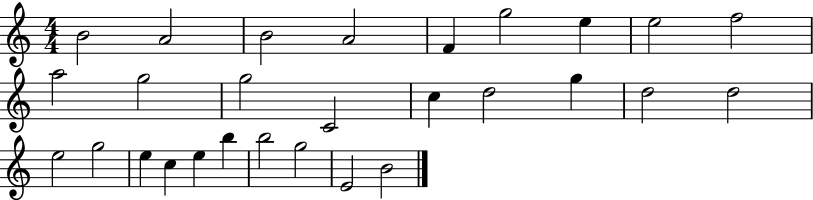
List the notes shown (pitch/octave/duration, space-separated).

B4/h A4/h B4/h A4/h F4/q G5/h E5/q E5/h F5/h A5/h G5/h G5/h C4/h C5/q D5/h G5/q D5/h D5/h E5/h G5/h E5/q C5/q E5/q B5/q B5/h G5/h E4/h B4/h